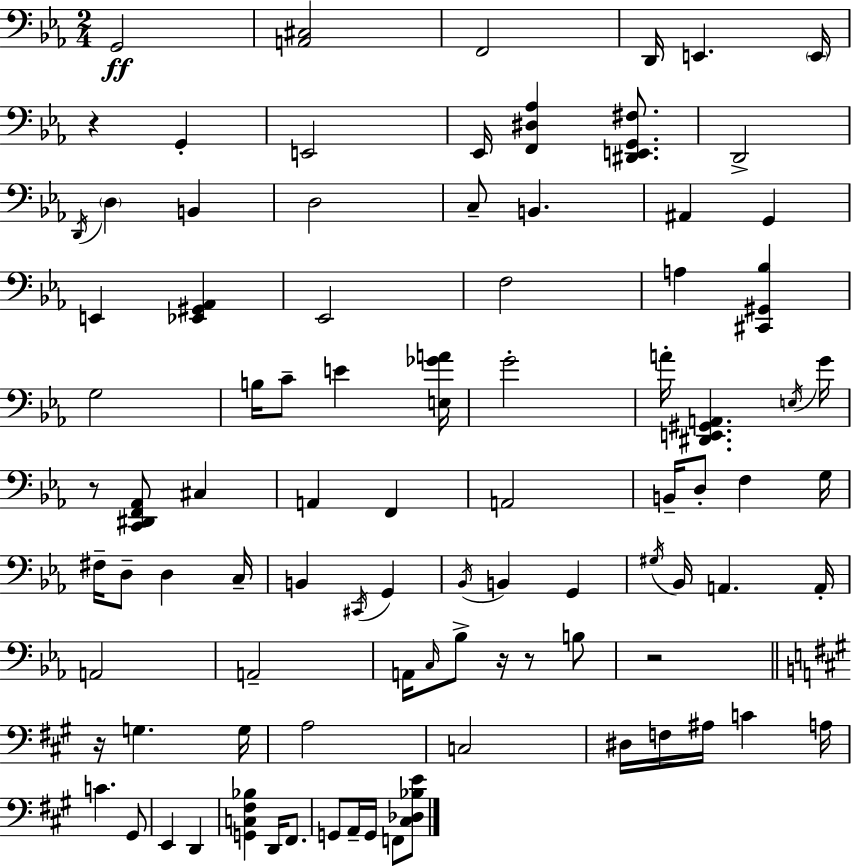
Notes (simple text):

G2/h [A2,C#3]/h F2/h D2/s E2/q. E2/s R/q G2/q E2/h Eb2/s [F2,D#3,Ab3]/q [D#2,E2,G2,F#3]/e. D2/h {D2/s} D3/q B2/q D3/h C3/e B2/q. A#2/q G2/q E2/q [Eb2,G#2,Ab2]/q Eb2/h F3/h A3/q [C#2,G#2,Bb3]/q G3/h B3/s C4/e E4/q [E3,Gb4,A4]/s G4/h A4/s [D#2,E2,G#2,A2]/q. {E3/s} G4/s R/e [C2,D#2,F2,Ab2]/e C#3/q A2/q F2/q A2/h B2/s D3/e F3/q G3/s F#3/s D3/e D3/q C3/s B2/q {C#2/s} G2/q {Bb2/s} B2/q G2/q {G#3/s} Bb2/s A2/q. A2/s A2/h A2/h A2/s {C3/s} Bb3/e R/s R/e B3/e R/h R/s G3/q. G3/s A3/h C3/h D#3/s F3/s A#3/s C4/q A3/s C4/q. G#2/e E2/q D2/q [G2,C3,F#3,Bb3]/q D2/s F#2/e. G2/e A2/s G2/s F2/e [C#3,Db3,Bb3,E4]/e